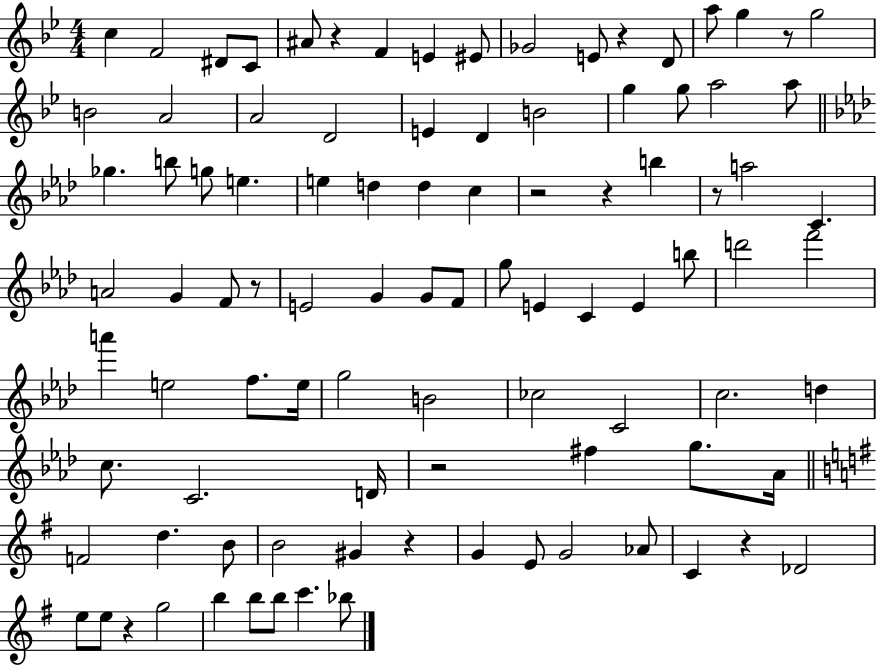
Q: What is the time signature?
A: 4/4